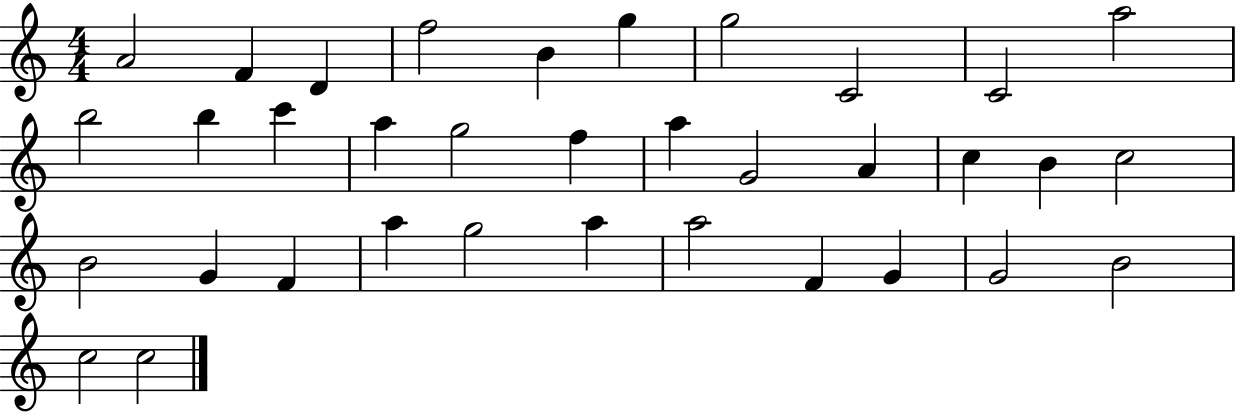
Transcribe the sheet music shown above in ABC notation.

X:1
T:
M:4/4
L:1/8
K:C
A4 F2 D2 | f4 B2 g2 | g4 C4 | C4 a4 |
b4 b2 c'2 | a2 g4 f2 | a2 G4 A2 | c2 B2 c4 |
B4 G2 F2 | a2 g4 a2 | a4 F2 G2 | G4 B4 |
c4 c4 |]